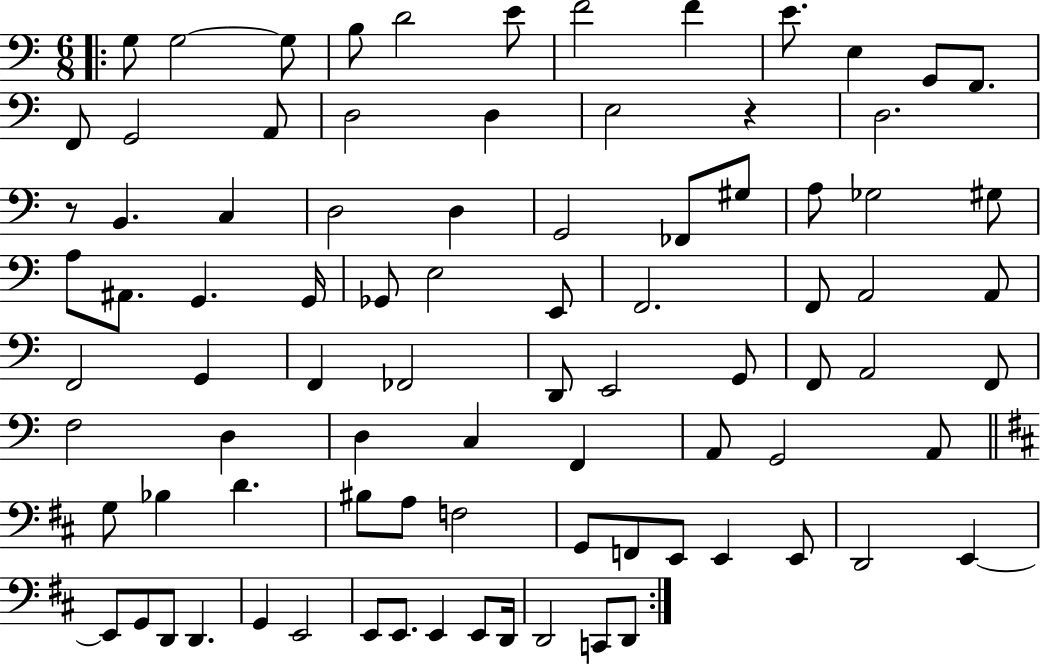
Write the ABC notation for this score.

X:1
T:
M:6/8
L:1/8
K:C clef=bass
|: G, G,4- G, | B, D4 E | F4 F2 | E3/2 E,2 G,, F,,3/2 |
F,, G,,4 A,, | D,4 D,2 | E,4 z2 | D,6 |
z B,,3 C,2 | D,4 D,2 | G,,4 _F,, ^G, | A, _G,4 ^G, |
A, ^A,,3/2 G,,3 G,,/2 | _G,, E,4 E,, | F,,6 | F,, A,,4 A,, |
F,,4 G,,2 | F,,2 _F,,4 | D,, E,,4 G,, | F,, A,,4 F,, |
F,4 D,2 | D,2 C,2 F,,2 | A,, G,,4 A,, ||
K:Bm clef=bass
G, _B,2 D3 | ^B, A, =F,4 | G,, =F,, E,, E,,2 E,, | D,,4 E,,2- |
E,, G,, D,, D,,3 | G,,2 E,,4 | E,, E,,3/2 E,,2 E,, D,,/2 | D,,4 =C,, D,, :|